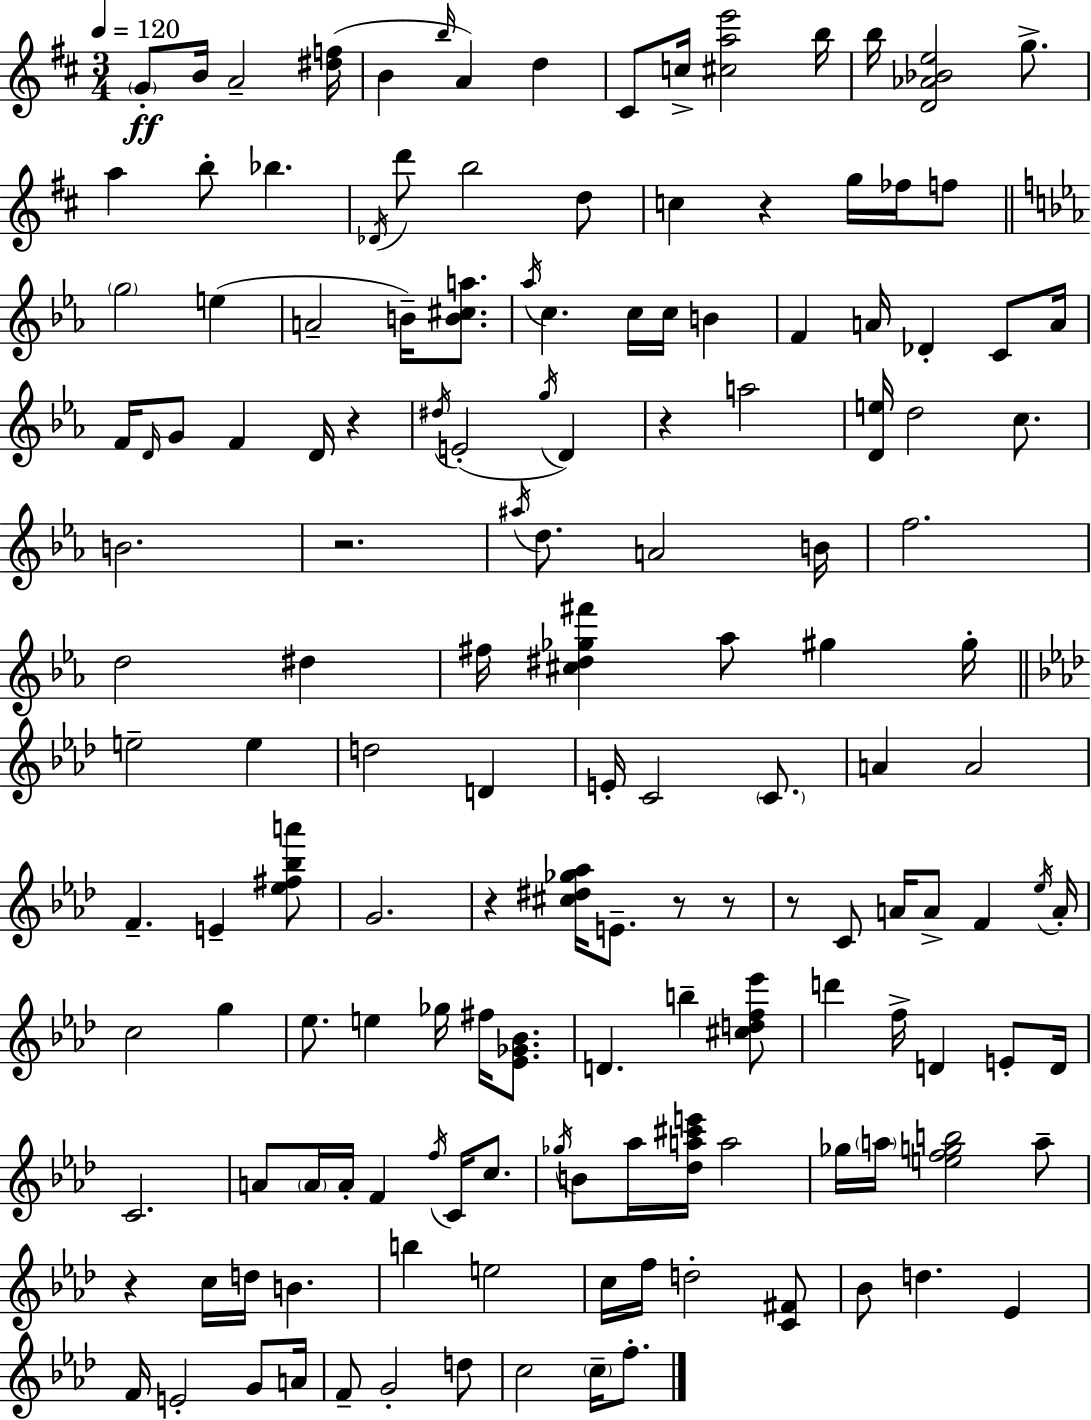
{
  \clef treble
  \numericTimeSignature
  \time 3/4
  \key d \major
  \tempo 4 = 120
  \parenthesize g'8-.\ff b'16 a'2-- <dis'' f''>16( | b'4 \grace { b''16 } a'4) d''4 | cis'8 c''16-> <cis'' a'' e'''>2 b''16 | b''16 <d' aes' bes' e''>2 g''8.-> | \break a''4 b''8-. bes''4. | \acciaccatura { des'16 } d'''8 b''2 d''8 | c''4 r4 g''16 fes''16 f''8 | \bar "||" \break \key c \minor \parenthesize g''2 e''4( | a'2-- b'16--) <b' cis'' a''>8. | \acciaccatura { aes''16 } c''4. c''16 c''16 b'4 | f'4 a'16 des'4-. c'8 a'16 | \break f'16 \grace { d'16 } g'8 f'4 d'16 r4 | \acciaccatura { dis''16 }( e'2-. \acciaccatura { g''16 }) d'4 | r4 a''2 | <d' e''>16 d''2 c''8. | \break b'2. | r2. | \acciaccatura { ais''16 } d''8. a'2 b'16 | f''2. | \break d''2 dis''4 | fis''16 <cis'' dis'' ges'' fis'''>4 aes''8 gis''4 gis''16-. | \bar "||" \break \key f \minor e''2-- e''4 | d''2 d'4 | e'16-. c'2 \parenthesize c'8. | a'4 a'2 | \break f'4.-- e'4-- <ees'' fis'' bes'' a'''>8 | g'2. | r4 <cis'' dis'' ges'' aes''>16 e'8.-- r8 r8 | r8 c'8 a'16 a'8-> f'4 \acciaccatura { ees''16 } a'16-. | \break c''2 g''4 | ees''8. e''4 ges''16 fis''16 <ees' ges' bes'>8. | d'4. b''4-- <cis'' d'' f'' ees'''>8 | d'''4 f''16-> d'4 e'8-. d'16 | \break c'2. | a'8 \parenthesize a'16 a'16-. f'4 \acciaccatura { f''16 } c'16 c''8. | \acciaccatura { ges''16 } b'8 aes''16 <des'' a'' cis''' e'''>16 a''2 | ges''16 \parenthesize a''16 <e'' f'' g'' b''>2 a''8-- | \break r4 c''16 d''16 b'4. | b''4 e''2 | c''16 f''16 d''2-. <c' fis'>8 | bes'8 d''4. ees'4 | \break f'16 e'2-. g'8 a'16 | f'8-- g'2-. d''8 | c''2 \parenthesize c''16-- f''8.-. | \bar "|."
}